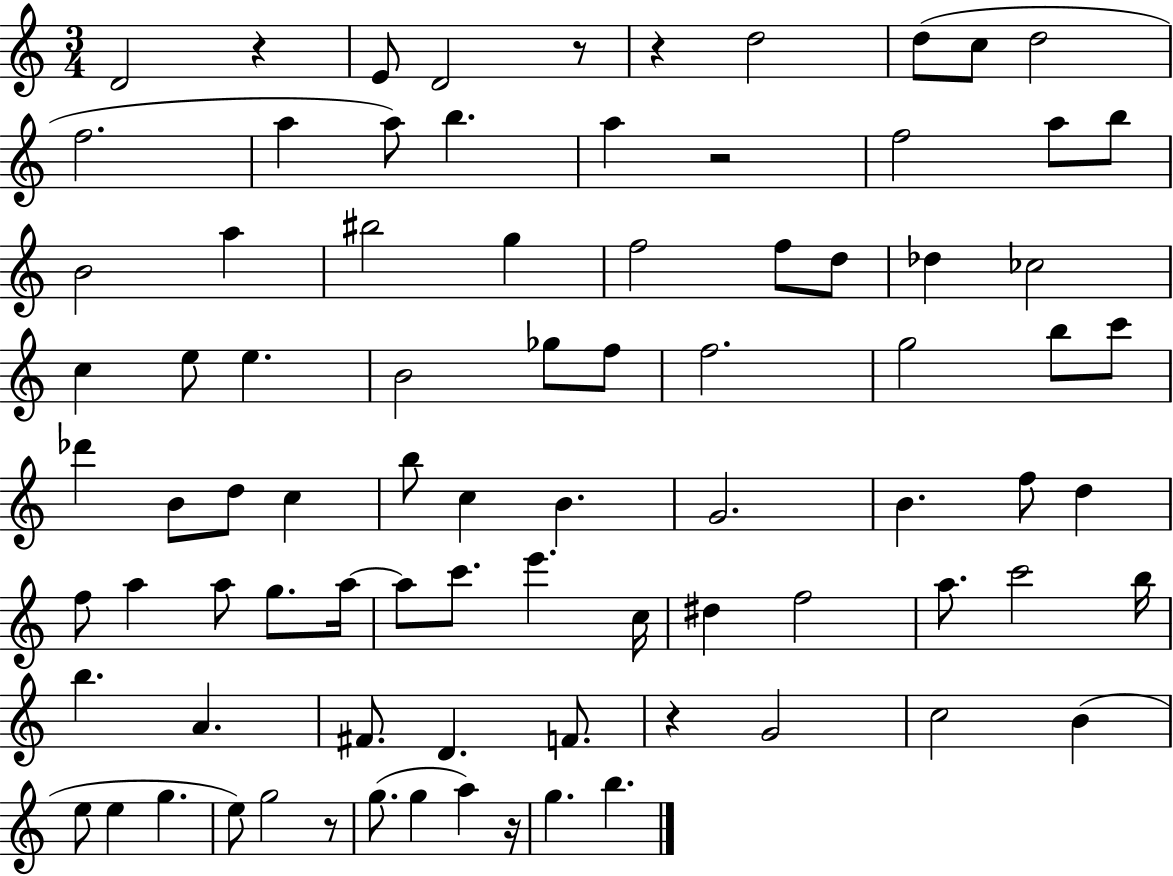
D4/h R/q E4/e D4/h R/e R/q D5/h D5/e C5/e D5/h F5/h. A5/q A5/e B5/q. A5/q R/h F5/h A5/e B5/e B4/h A5/q B#5/h G5/q F5/h F5/e D5/e Db5/q Cb5/h C5/q E5/e E5/q. B4/h Gb5/e F5/e F5/h. G5/h B5/e C6/e Db6/q B4/e D5/e C5/q B5/e C5/q B4/q. G4/h. B4/q. F5/e D5/q F5/e A5/q A5/e G5/e. A5/s A5/e C6/e. E6/q. C5/s D#5/q F5/h A5/e. C6/h B5/s B5/q. A4/q. F#4/e. D4/q. F4/e. R/q G4/h C5/h B4/q E5/e E5/q G5/q. E5/e G5/h R/e G5/e. G5/q A5/q R/s G5/q. B5/q.